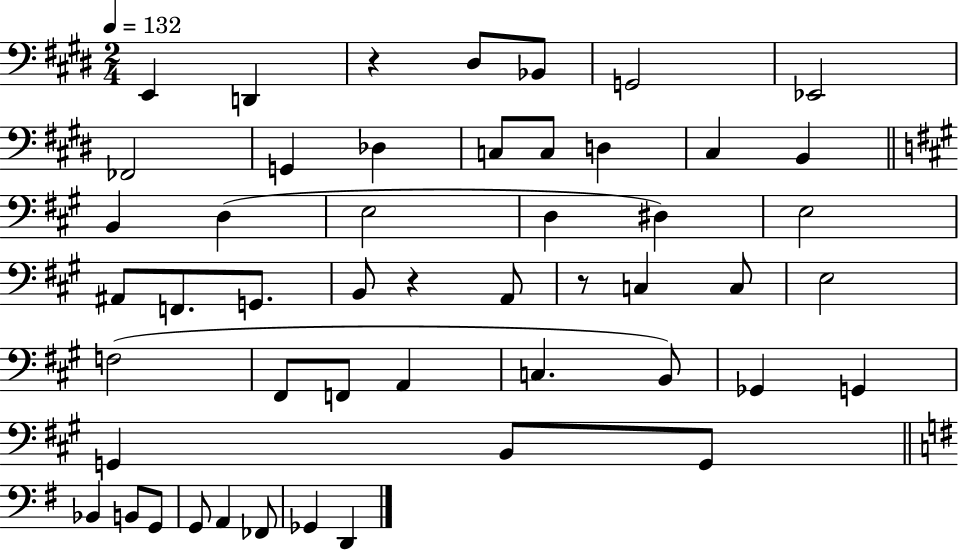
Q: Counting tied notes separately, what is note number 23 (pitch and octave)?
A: G2